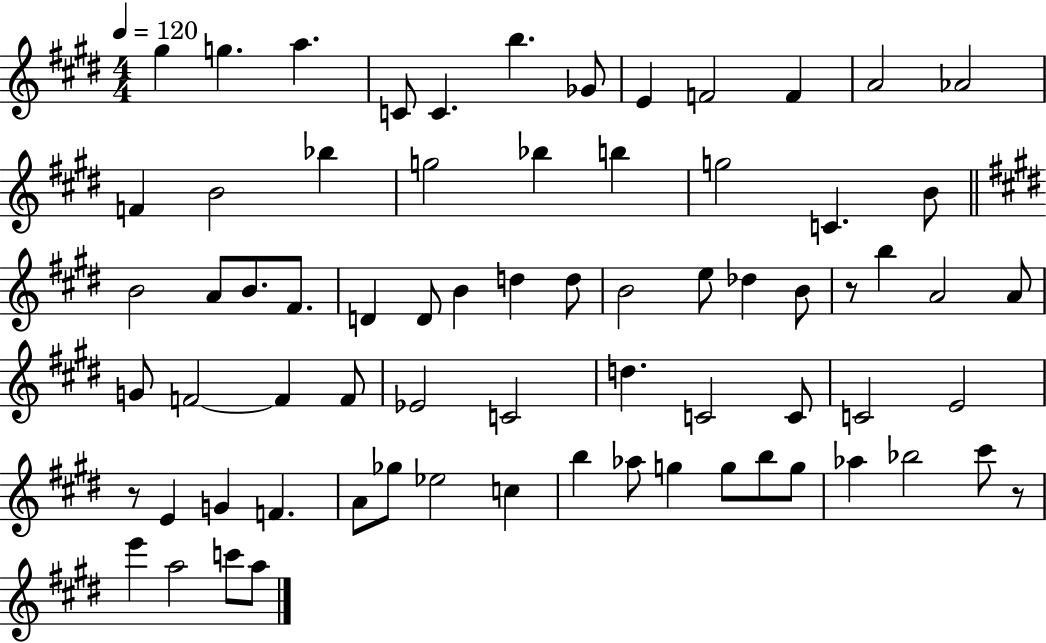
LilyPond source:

{
  \clef treble
  \numericTimeSignature
  \time 4/4
  \key e \major
  \tempo 4 = 120
  gis''4 g''4. a''4. | c'8 c'4. b''4. ges'8 | e'4 f'2 f'4 | a'2 aes'2 | \break f'4 b'2 bes''4 | g''2 bes''4 b''4 | g''2 c'4. b'8 | \bar "||" \break \key e \major b'2 a'8 b'8. fis'8. | d'4 d'8 b'4 d''4 d''8 | b'2 e''8 des''4 b'8 | r8 b''4 a'2 a'8 | \break g'8 f'2~ f'4 f'8 | ees'2 c'2 | d''4. c'2 c'8 | c'2 e'2 | \break r8 e'4 g'4 f'4. | a'8 ges''8 ees''2 c''4 | b''4 aes''8 g''4 g''8 b''8 g''8 | aes''4 bes''2 cis'''8 r8 | \break e'''4 a''2 c'''8 a''8 | \bar "|."
}